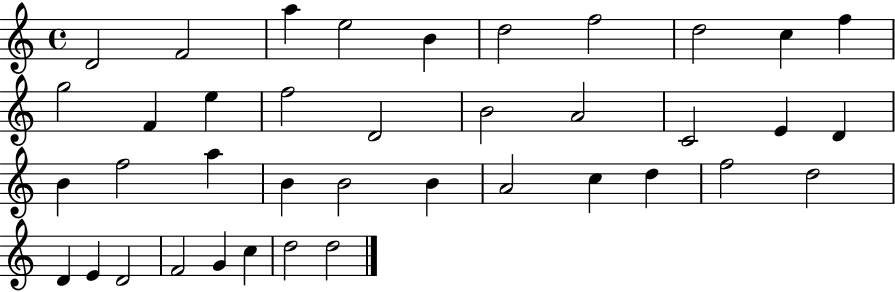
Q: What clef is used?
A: treble